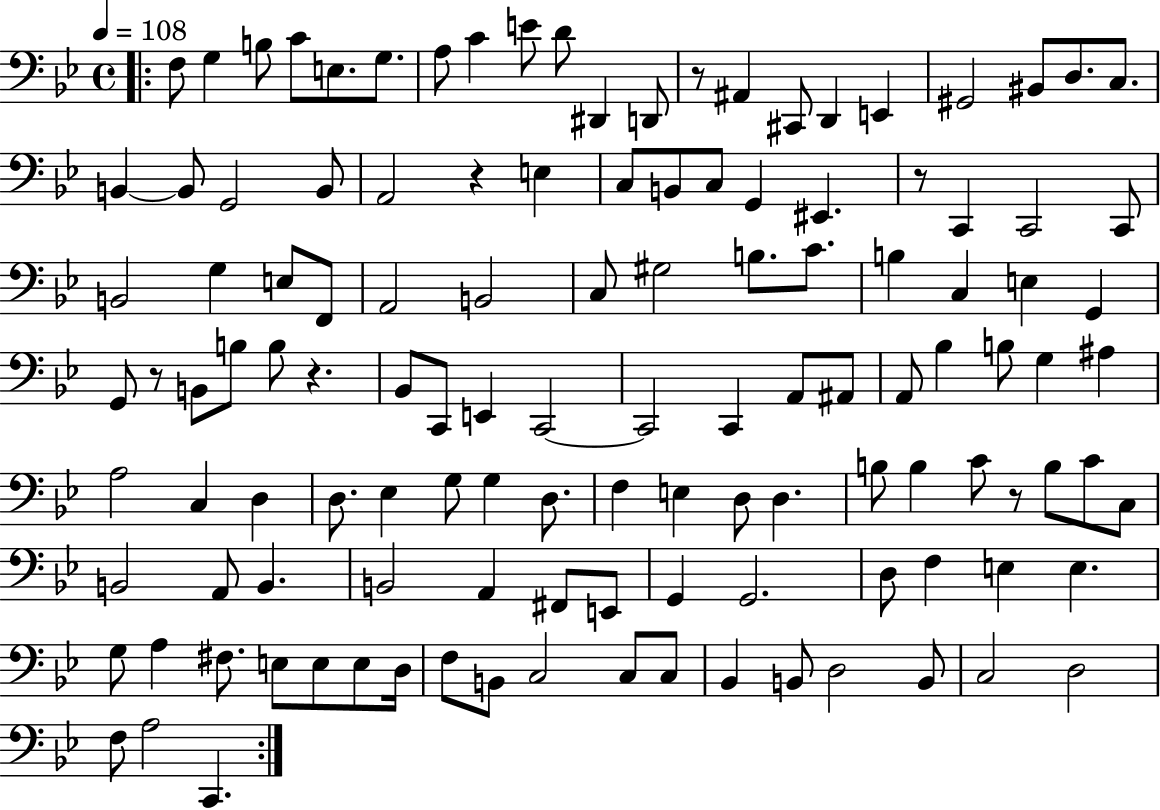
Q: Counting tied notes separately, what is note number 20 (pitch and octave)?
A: C3